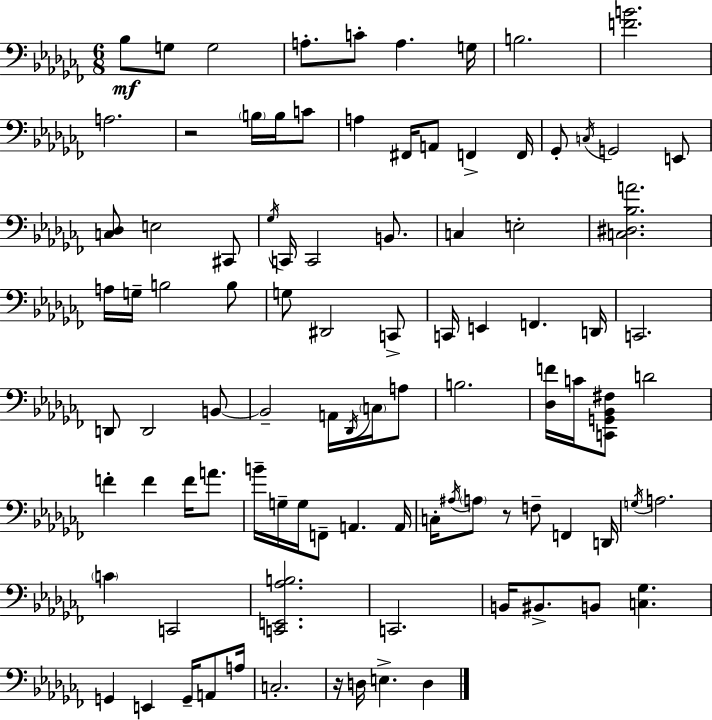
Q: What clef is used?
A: bass